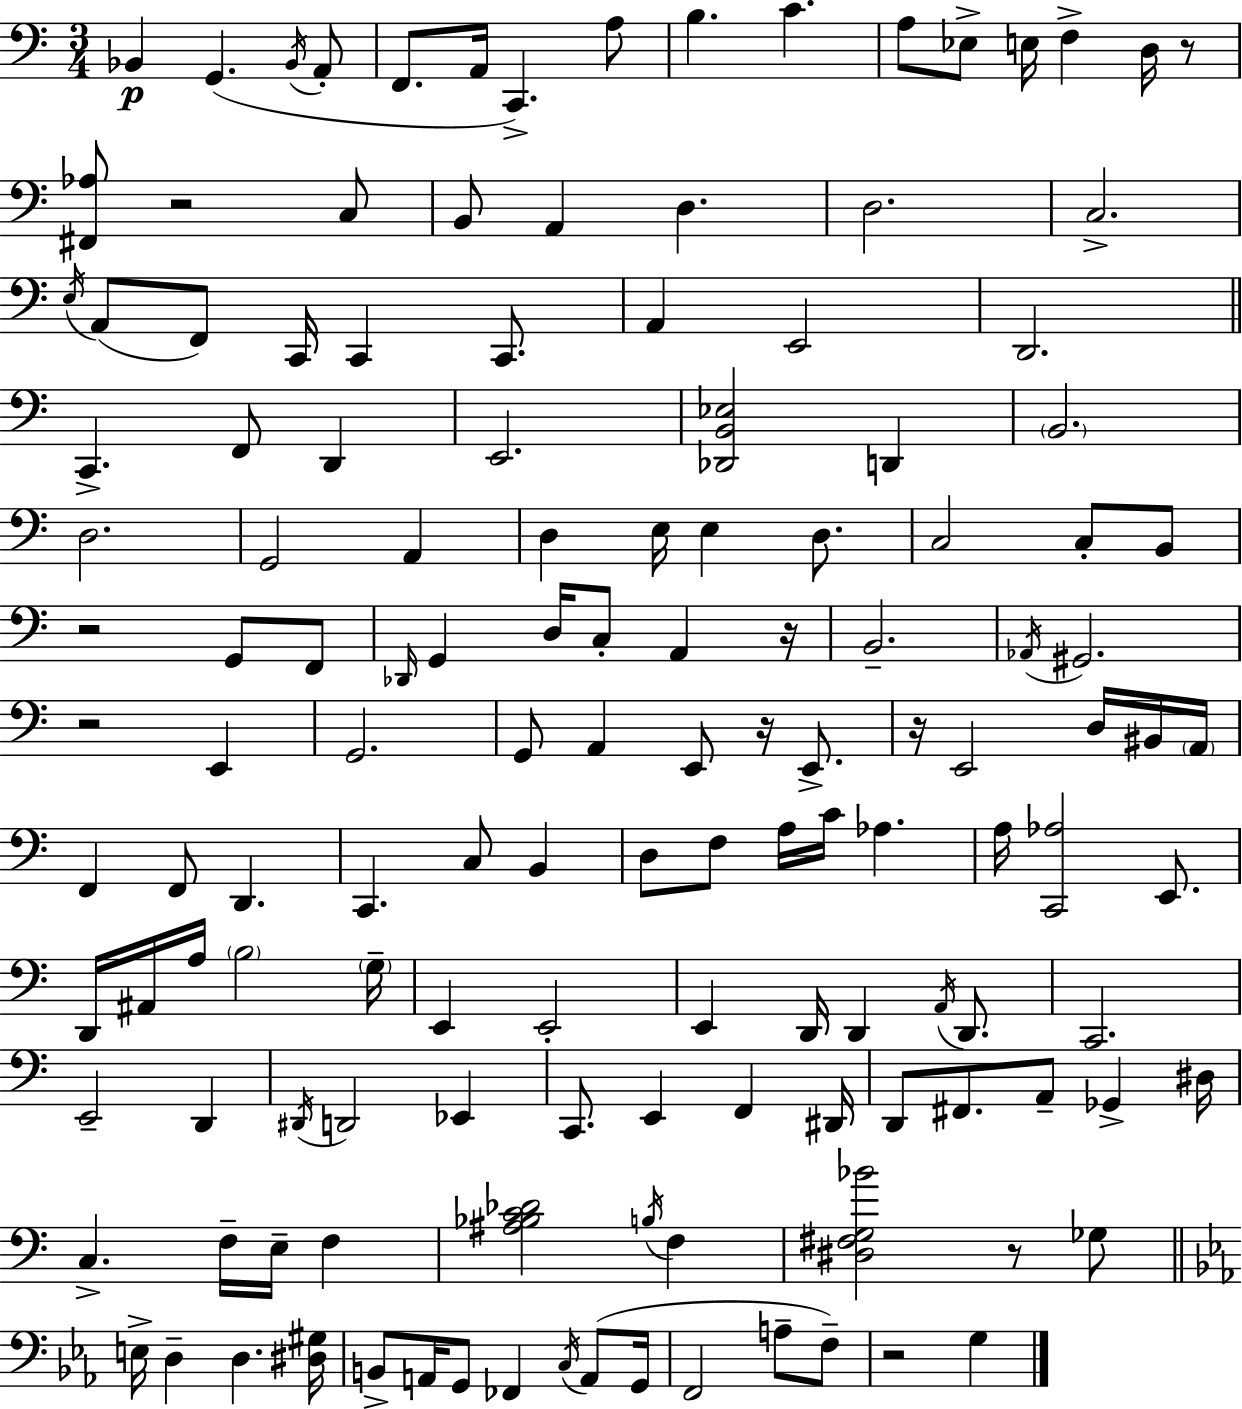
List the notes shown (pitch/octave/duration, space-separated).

Bb2/q G2/q. {Bb2/s} A2/e F2/e. A2/s C2/q. A3/e B3/q. C4/q. A3/e Eb3/e E3/s F3/q D3/s R/e [F#2,Ab3]/e R/h C3/e B2/e A2/q D3/q. D3/h. C3/h. {E3/s} A2/e F2/e C2/s C2/q C2/e. A2/q E2/h D2/h. C2/q. F2/e D2/q E2/h. [Db2,B2,Eb3]/h D2/q B2/h. D3/h. G2/h A2/q D3/q E3/s E3/q D3/e. C3/h C3/e B2/e R/h G2/e F2/e {Db2/s} G2/q D3/s C3/e A2/q R/s B2/h. {Ab2/s} G#2/h. R/h E2/q G2/h. G2/e A2/q E2/e R/s E2/e. R/s E2/h D3/s B#2/s A2/s F2/q F2/e D2/q. C2/q. C3/e B2/q D3/e F3/e A3/s C4/s Ab3/q. A3/s [C2,Ab3]/h E2/e. D2/s A#2/s A3/s B3/h G3/s E2/q E2/h E2/q D2/s D2/q {A2/s} D2/e. C2/h. E2/h D2/q {D#2/s} D2/h Eb2/q C2/e. E2/q F2/q D#2/s D2/e F#2/e. A2/e Gb2/q D#3/s C3/q. F3/s E3/s F3/q [A#3,Bb3,C4,Db4]/h {B3/s} F3/q [D#3,F#3,G3,Bb4]/h R/e Gb3/e E3/s D3/q D3/q. [D#3,G#3]/s B2/e A2/s G2/e Fb2/q {C3/s} A2/e G2/s F2/h A3/e F3/e R/h G3/q